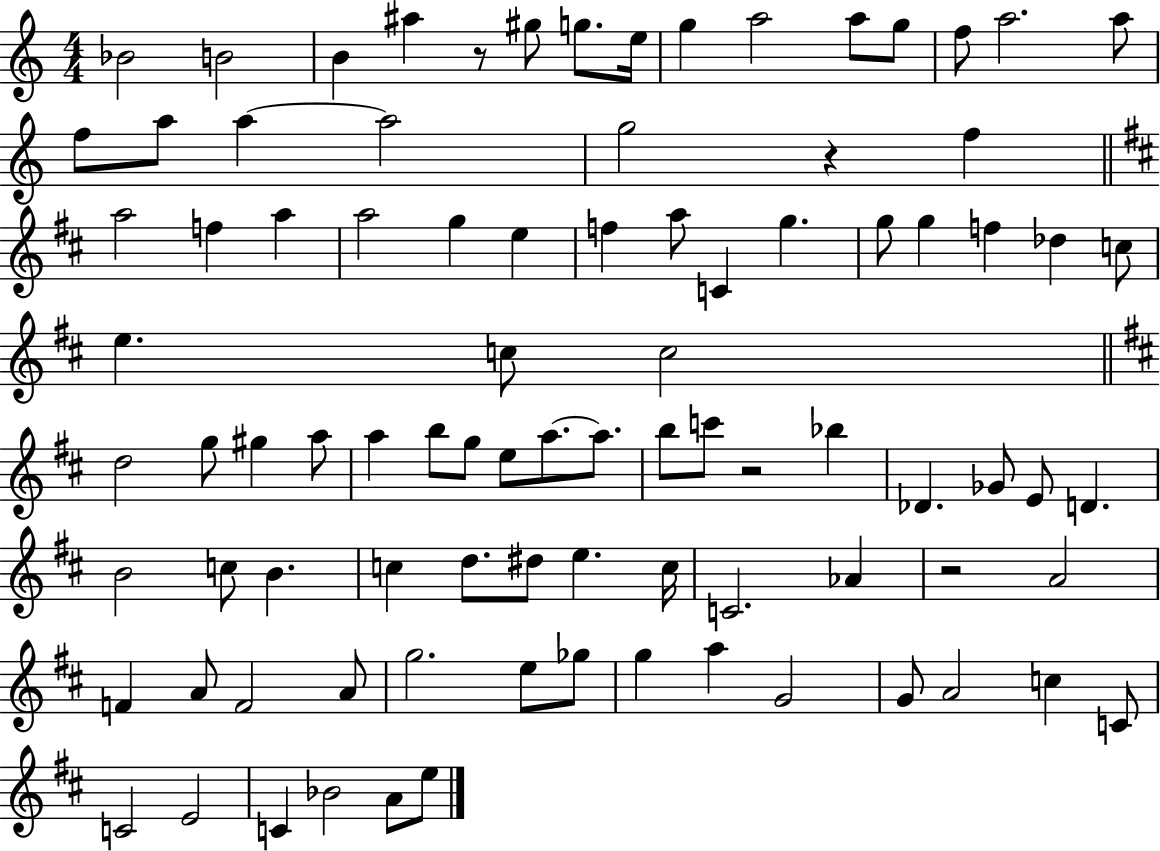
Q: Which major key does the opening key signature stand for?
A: C major